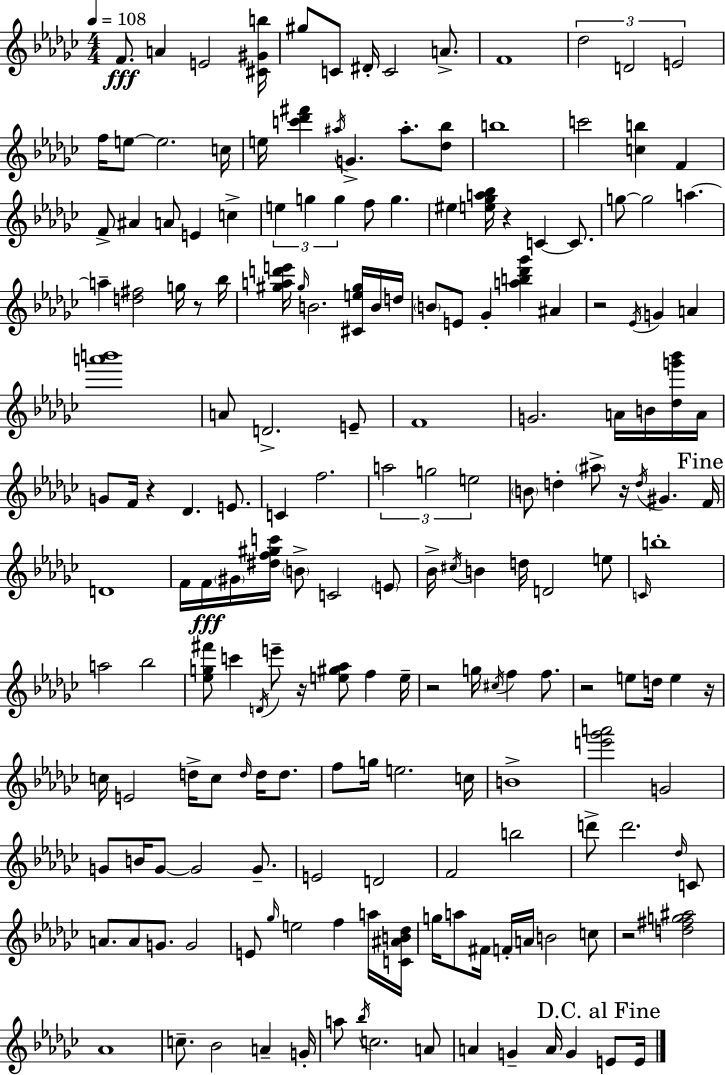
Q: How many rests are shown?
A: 10